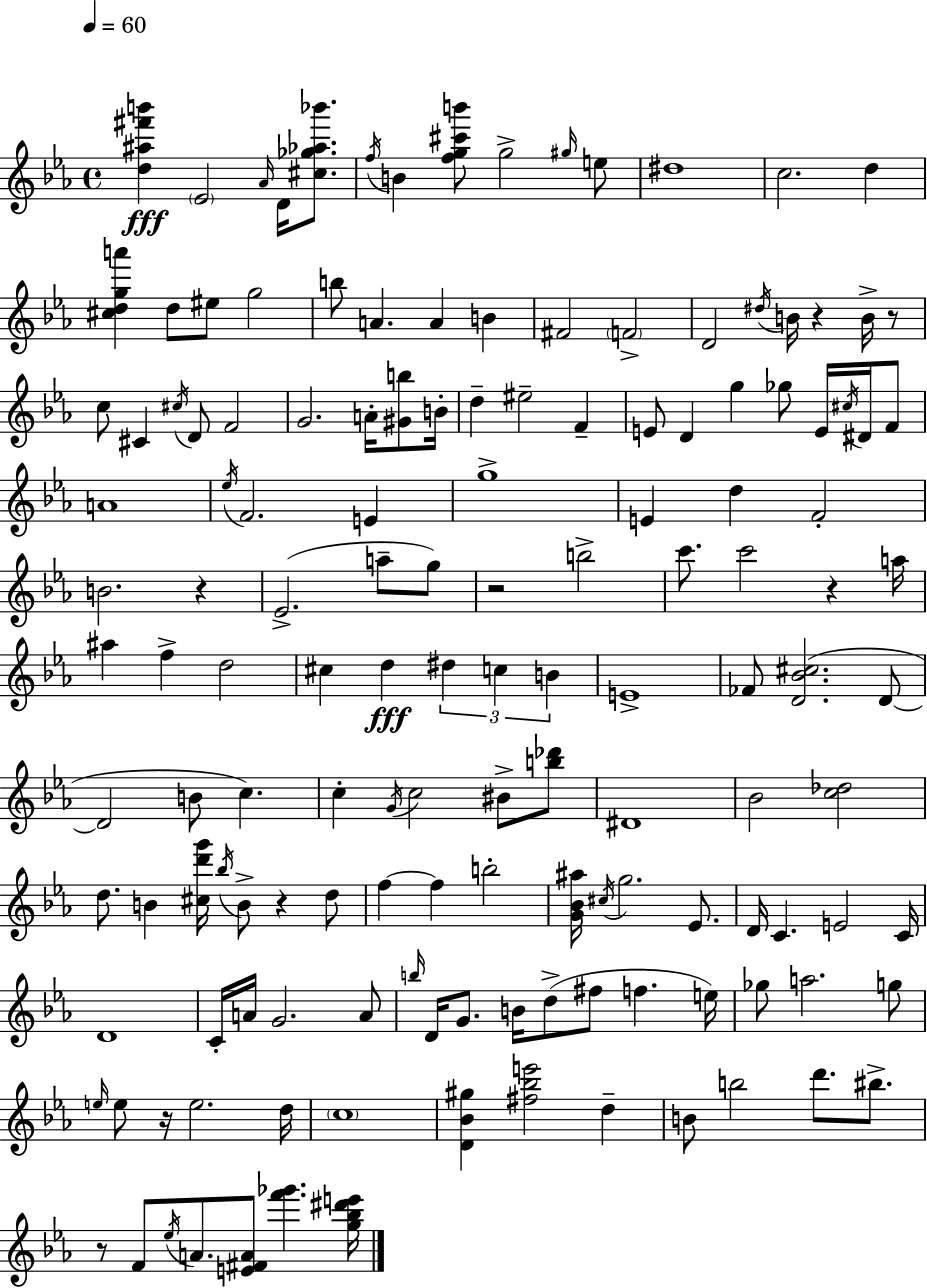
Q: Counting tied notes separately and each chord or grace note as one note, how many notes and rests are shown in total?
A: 146